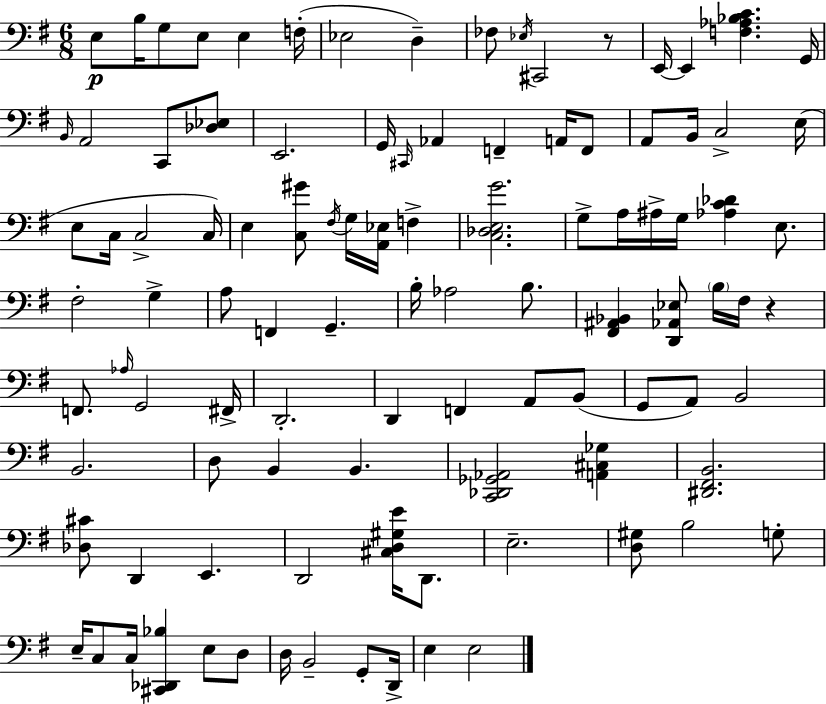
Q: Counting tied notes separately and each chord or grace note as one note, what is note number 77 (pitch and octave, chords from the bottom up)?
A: [A2,C#3,Gb3]